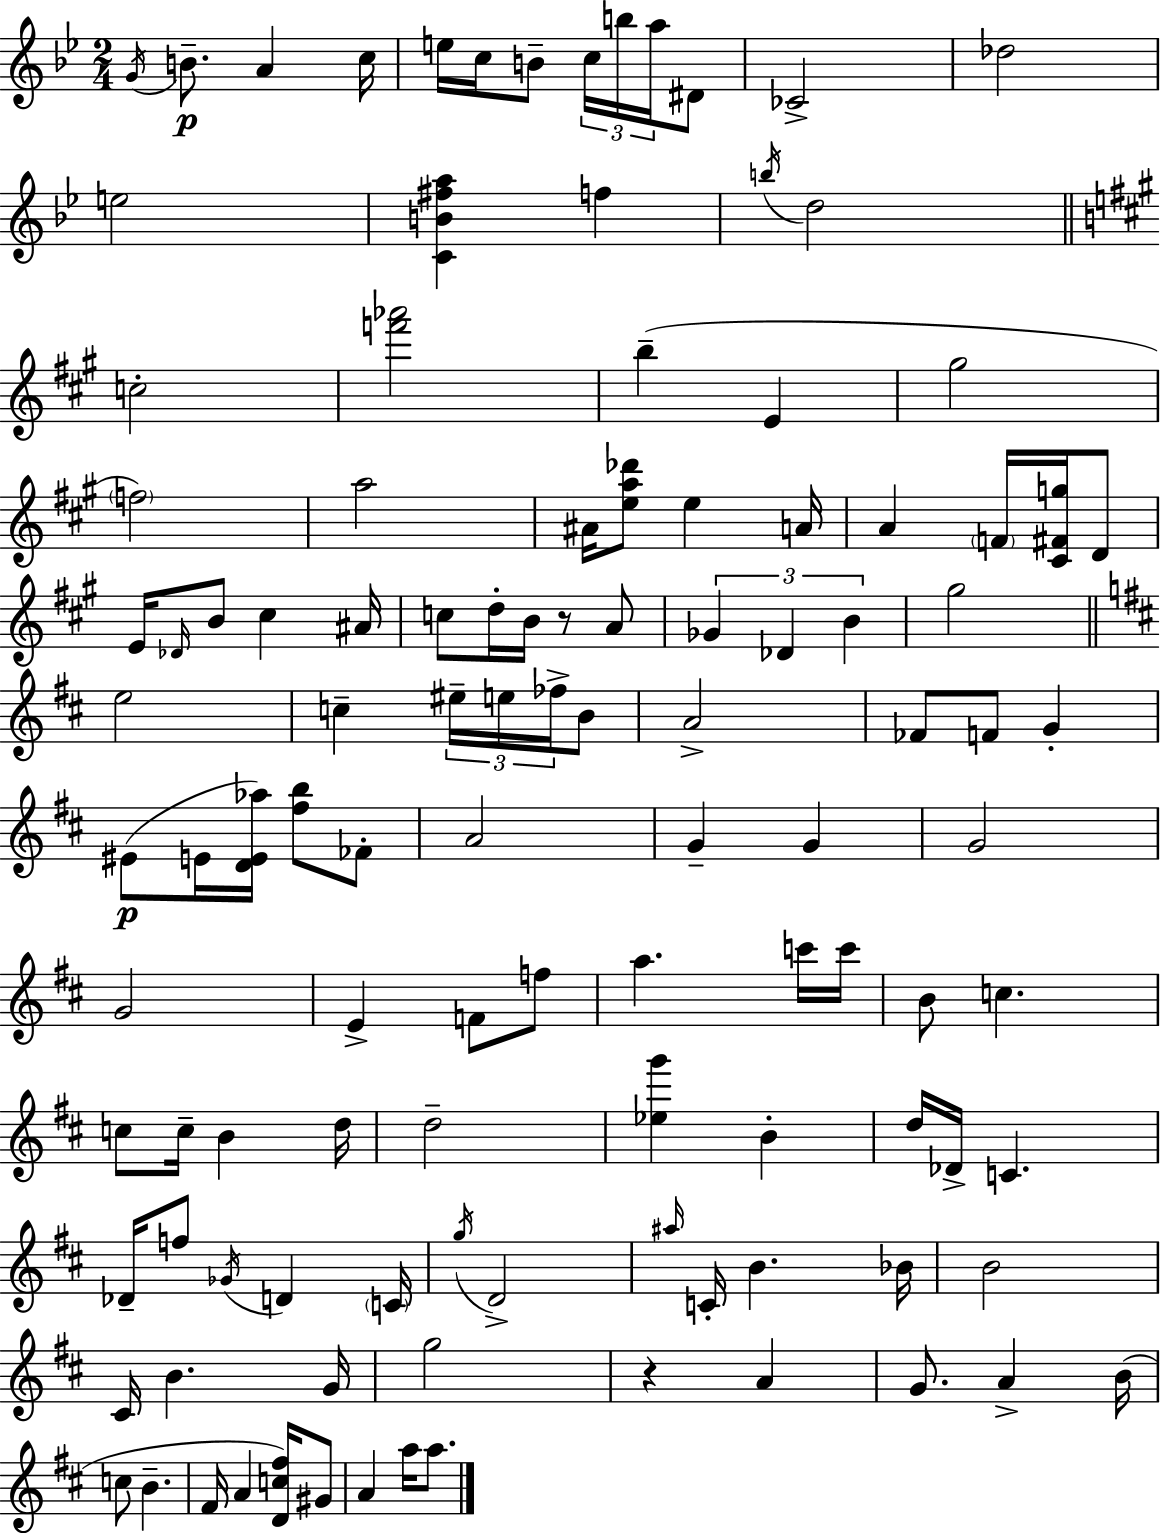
{G4/s} B4/e. A4/q C5/s E5/s C5/s B4/e 3(C5/s B5/s A5/s) D#4/e Cb4/h Db5/h E5/h [C4,B4,F#5,A5]/q F5/q {B5/s} D5/h C5/h [F6,Ab6]/h B5/q E4/q G#5/h F5/h A5/h A#4/s [E5,A5,Db6]/e E5/q A4/s A4/q F4/s [C#4,F#4,G5]/s D4/e E4/s {Db4/s} B4/e C#5/q A#4/s C5/e D5/s B4/s R/e A4/e 3(Gb4/q Db4/q B4/q) G#5/h E5/h C5/q 3(E#5/s E5/s Fb5/s) B4/e A4/h Fb4/e F4/e G4/q E#4/e E4/s [D4,E4,Ab5]/s [F#5,B5]/e Fb4/e A4/h G4/q G4/q G4/h G4/h E4/q F4/e F5/e A5/q. C6/s C6/s B4/e C5/q. C5/e C5/s B4/q D5/s D5/h [Eb5,G6]/q B4/q D5/s Db4/s C4/q. Db4/s F5/e {Gb4/s} D4/q C4/s {G5/s} D4/h {A#5/s} C4/s B4/q. Bb4/s B4/h C#4/s B4/q. G4/s G5/h R/q A4/q G4/e. A4/q B4/s C5/e B4/q. F#4/s A4/q [D4,C5,F#5]/s G#4/e A4/q A5/s A5/e.